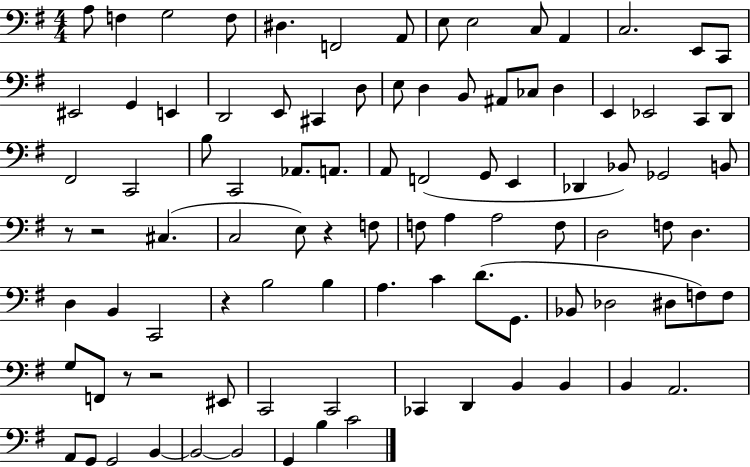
A3/e F3/q G3/h F3/e D#3/q. F2/h A2/e E3/e E3/h C3/e A2/q C3/h. E2/e C2/e E#2/h G2/q E2/q D2/h E2/e C#2/q D3/e E3/e D3/q B2/e A#2/e Cb3/e D3/q E2/q Eb2/h C2/e D2/e F#2/h C2/h B3/e C2/h Ab2/e. A2/e. A2/e F2/h G2/e E2/q Db2/q Bb2/e Gb2/h B2/e R/e R/h C#3/q. C3/h E3/e R/q F3/e F3/e A3/q A3/h F3/e D3/h F3/e D3/q. D3/q B2/q C2/h R/q B3/h B3/q A3/q. C4/q D4/e. G2/e. Bb2/e Db3/h D#3/e F3/e F3/e G3/e F2/e R/e R/h E#2/e C2/h C2/h Cb2/q D2/q B2/q B2/q B2/q A2/h. A2/e G2/e G2/h B2/q B2/h B2/h G2/q B3/q C4/h